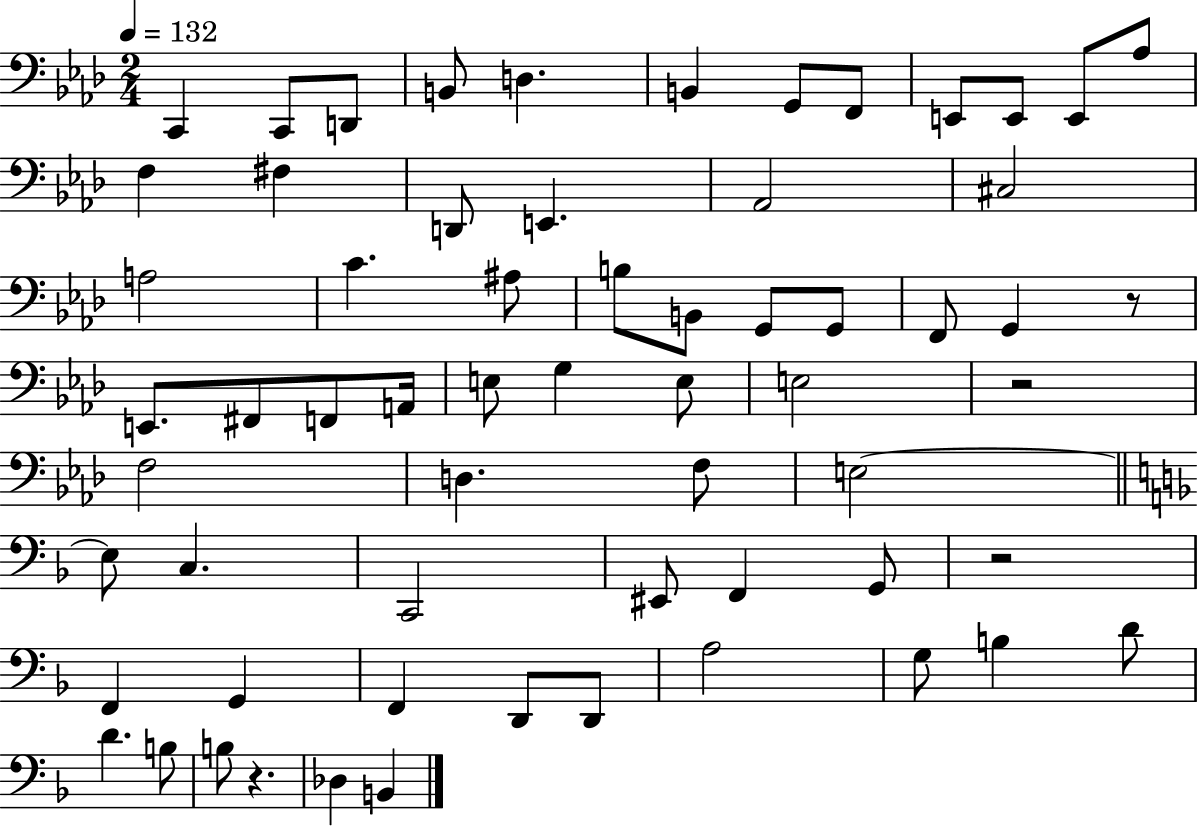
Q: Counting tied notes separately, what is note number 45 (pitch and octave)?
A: G2